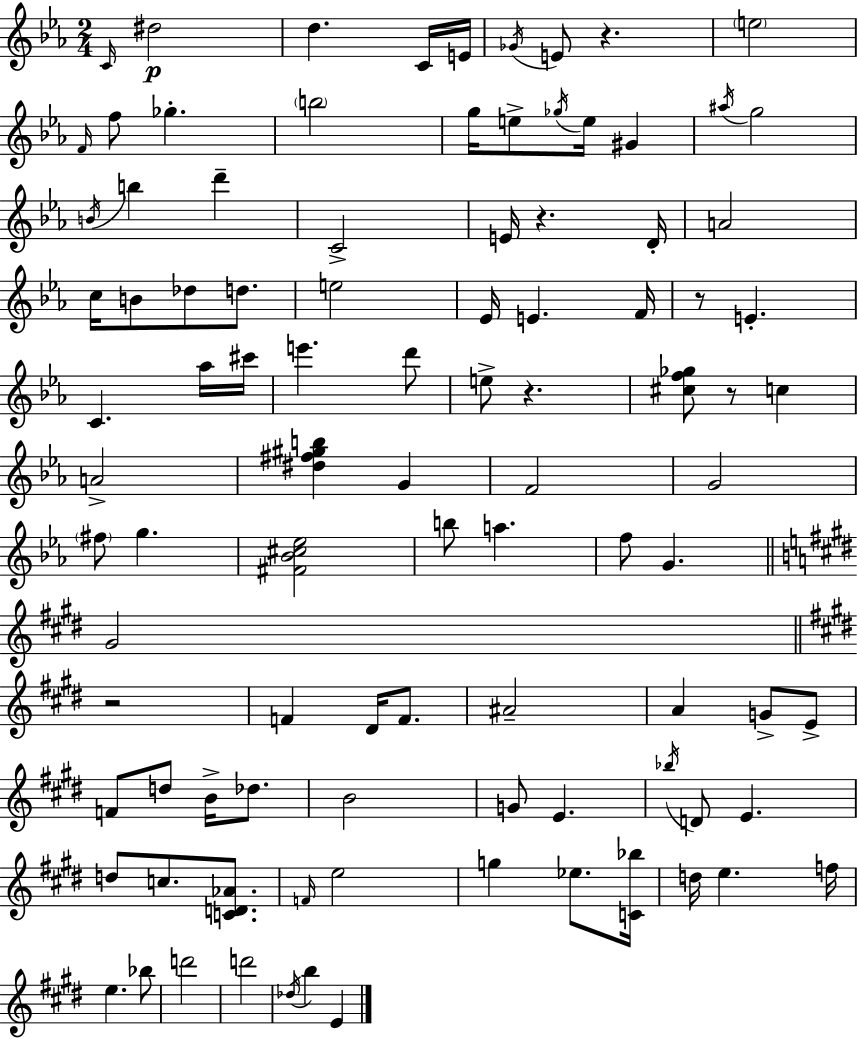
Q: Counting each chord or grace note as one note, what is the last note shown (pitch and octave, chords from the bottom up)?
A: E4